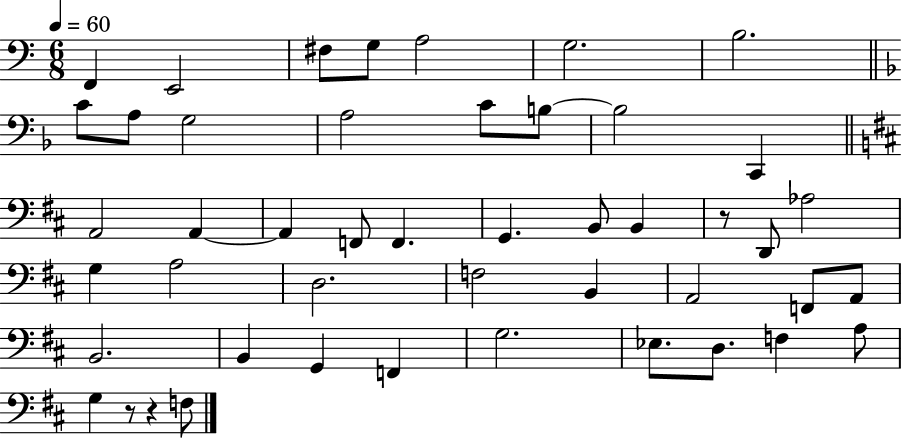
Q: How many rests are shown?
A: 3